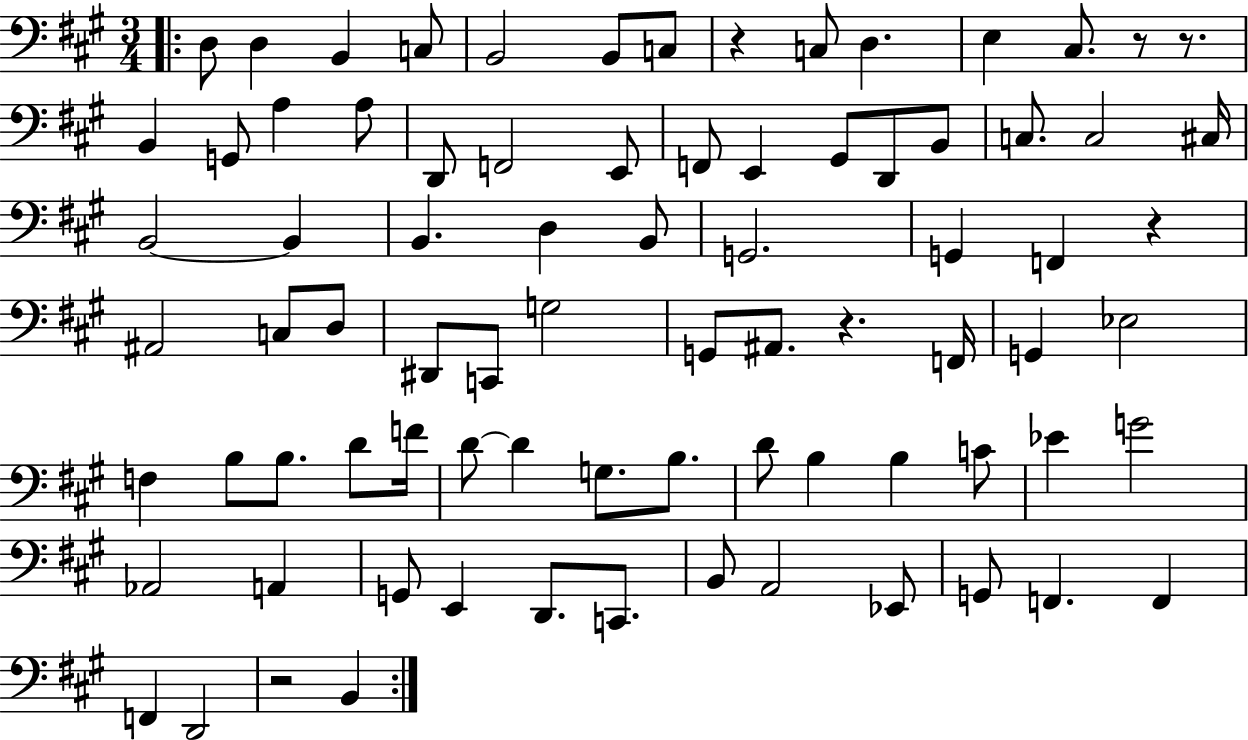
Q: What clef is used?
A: bass